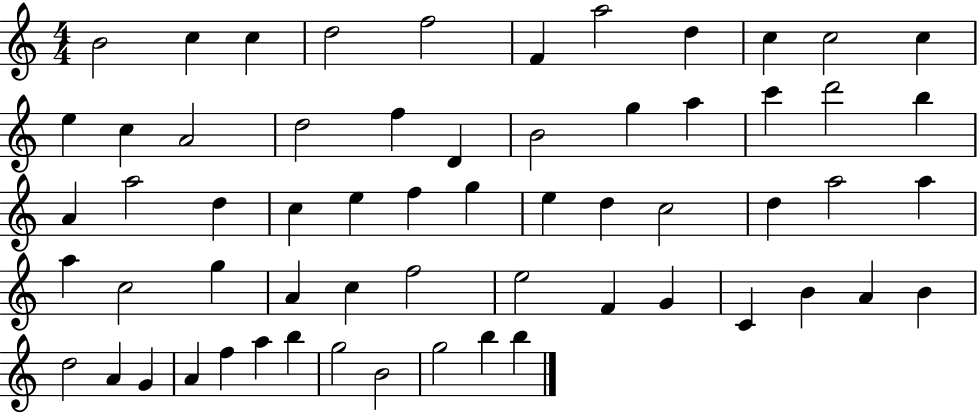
{
  \clef treble
  \numericTimeSignature
  \time 4/4
  \key c \major
  b'2 c''4 c''4 | d''2 f''2 | f'4 a''2 d''4 | c''4 c''2 c''4 | \break e''4 c''4 a'2 | d''2 f''4 d'4 | b'2 g''4 a''4 | c'''4 d'''2 b''4 | \break a'4 a''2 d''4 | c''4 e''4 f''4 g''4 | e''4 d''4 c''2 | d''4 a''2 a''4 | \break a''4 c''2 g''4 | a'4 c''4 f''2 | e''2 f'4 g'4 | c'4 b'4 a'4 b'4 | \break d''2 a'4 g'4 | a'4 f''4 a''4 b''4 | g''2 b'2 | g''2 b''4 b''4 | \break \bar "|."
}